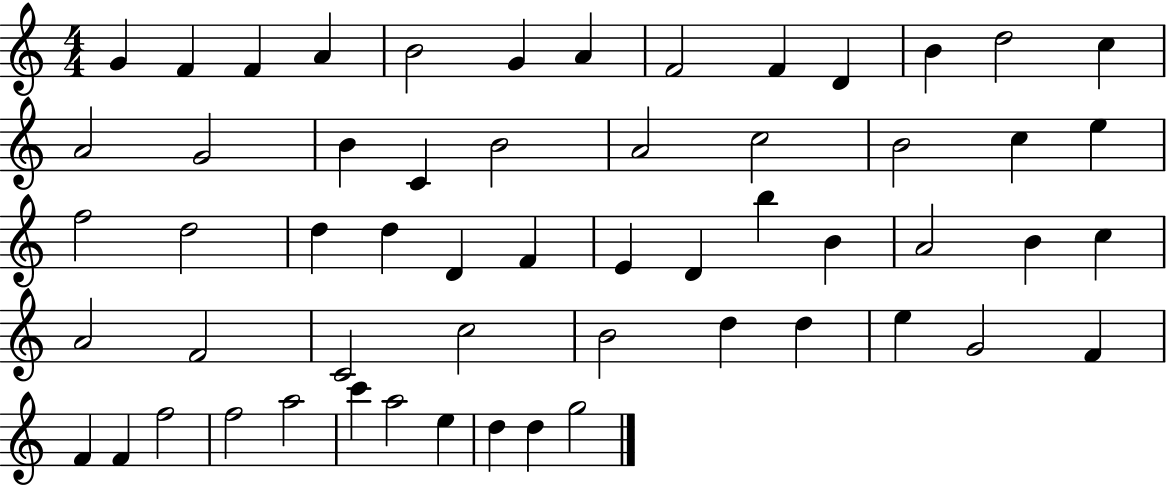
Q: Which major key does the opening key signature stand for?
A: C major